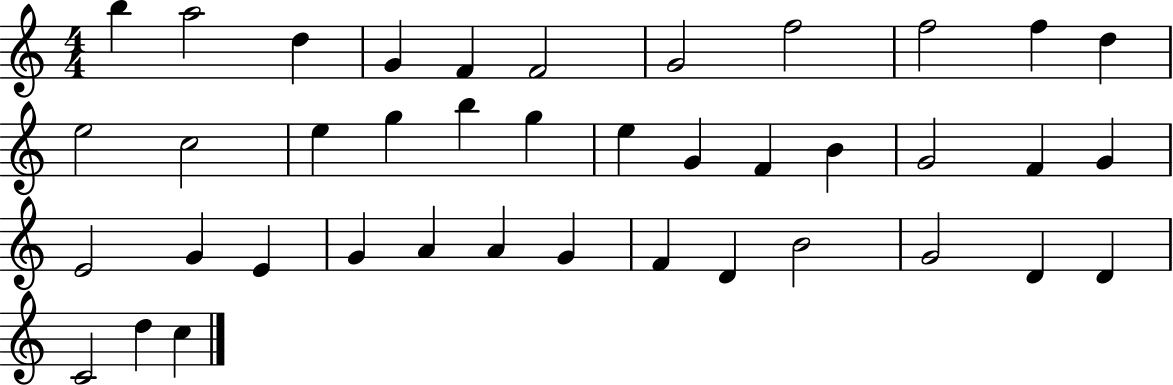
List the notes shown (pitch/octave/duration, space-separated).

B5/q A5/h D5/q G4/q F4/q F4/h G4/h F5/h F5/h F5/q D5/q E5/h C5/h E5/q G5/q B5/q G5/q E5/q G4/q F4/q B4/q G4/h F4/q G4/q E4/h G4/q E4/q G4/q A4/q A4/q G4/q F4/q D4/q B4/h G4/h D4/q D4/q C4/h D5/q C5/q